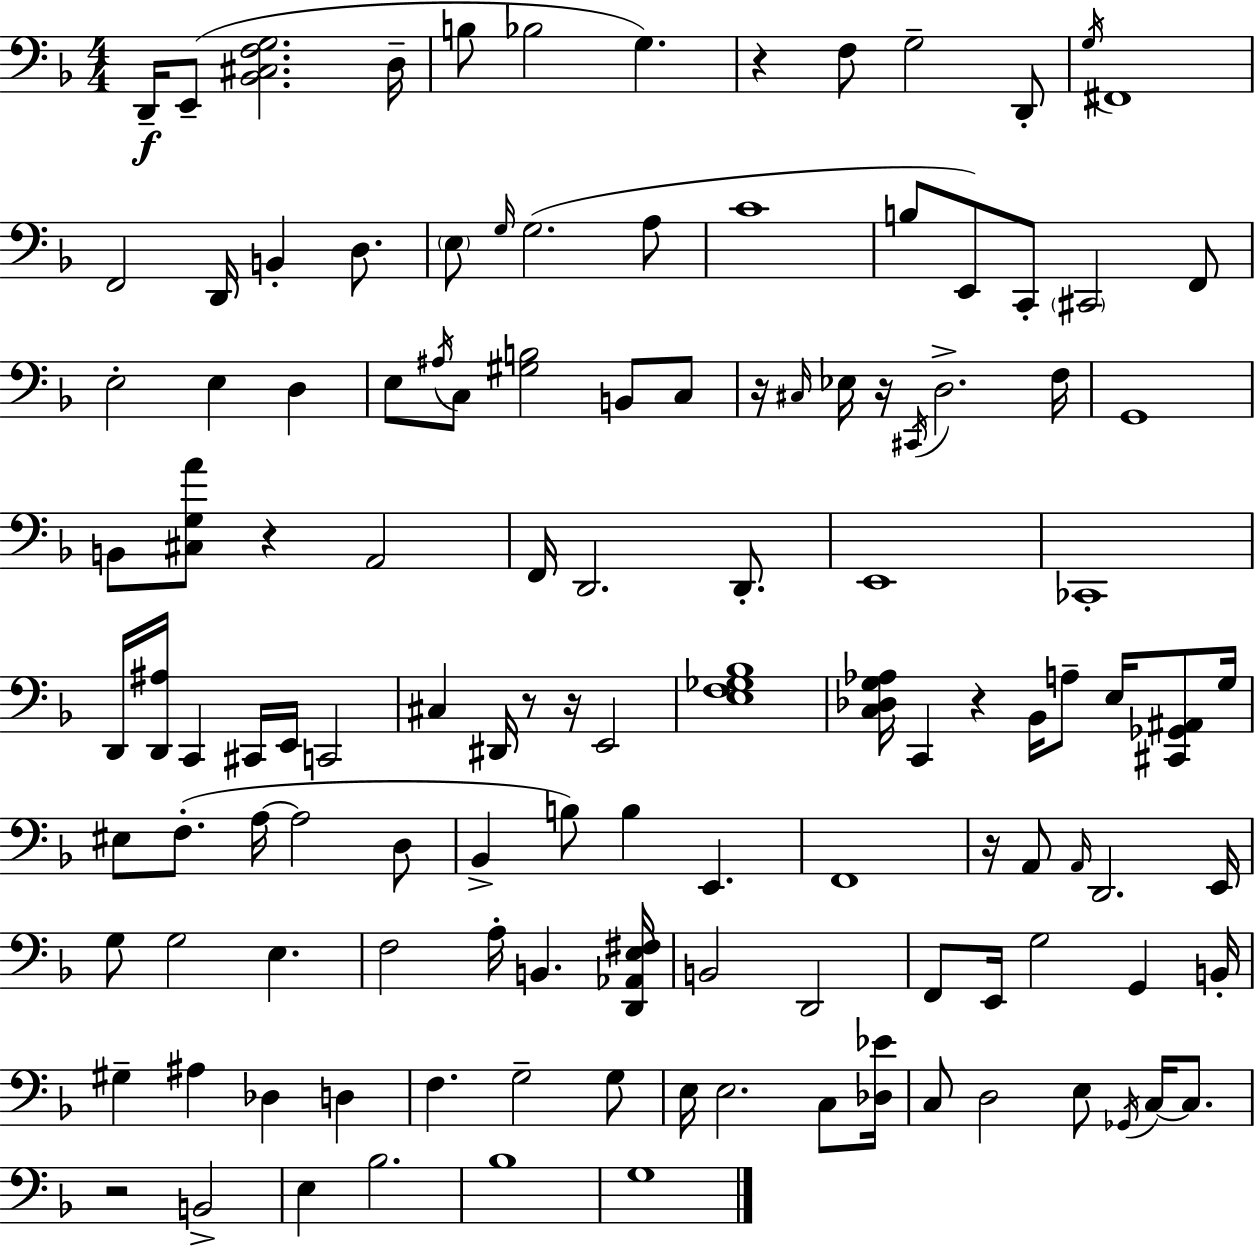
X:1
T:
M:4/4
L:1/8
K:Dm clef=bass
!f!!tenuto!D,,/2 (!tenuto!E,, [B,,^C,F,G,]6 !tenuto!D,/2 | =B, _B,4 G,3) | z2 F, !tenuto!G,4 .D,, | {/G,/2} ^F,,8 |
F,,4 D,,/2 .=B,,2 D,3/2 | E, {G,/2} (G,6 A, | C8 | =B, E,,) .C,, ^C,,4 F,, |
.E,4 E,2 D,2 | E, {/^A,/2} C, [^G,=B,]4 =B,, C, | z/2 {^C,/2} _E,/2 z/2 {/^C,,/2} !accent!D,6 F,/2 | G,,8 |
=B,, [^C,G,A] z2 A,,4 | F,,/2 D,,6 .D,,3/2 | E,,8 | ._C,,8 |
D,,/2 [D,,^A,]/2 C,,2 ^C,,/2 E,,/2 =C,,4 | ^C,2 ^D,,/2 z z/2 E,,4 | [E,F,_G,B,]8 | [C,_D,G,_A,]/2 C,,2 z2 B,,/2 !tenuto!=A, E,/2 [^C,,_G,,^A,,] =G,/2 |
^E, (.F,3/2 A,/2- A,4 D, | !accent!B,,2 =B,) =B,2 E,,3 | F,,8 | z/2 A,, {A,,/2} D,,6 E,,/2 |
G, G,4 E,3 | F,4 .A,/2 =B,,3 [D,,_A,,E,^F,]/2 | =B,,4 D,,4 | F,, E,,/2 G,4 G,,2 .=B,,/2 |
!tenuto!^G,2 ^A,2 _D,2 =D,2 | F,3 !tenuto!G,4 G, | E,/2 E,6 C, [_D,_E]/2 | C, D,4 E, {/_G,,/2} C,/2- C,3/2 |
z4 !accent!=B,,4 | E,2 B,6 | B,8 | G,8 |]